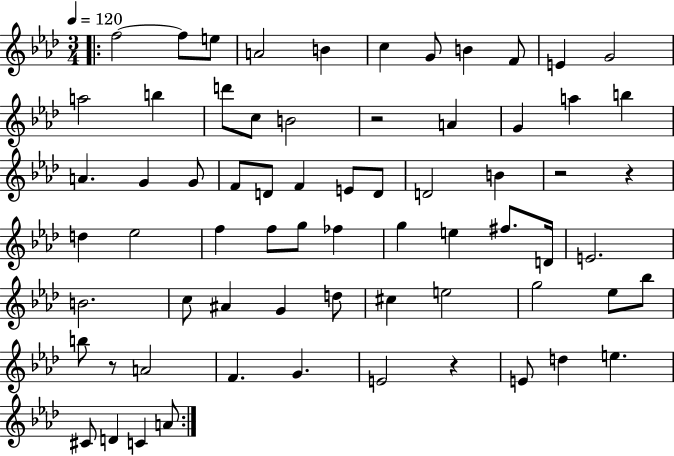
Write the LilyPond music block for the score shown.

{
  \clef treble
  \numericTimeSignature
  \time 3/4
  \key aes \major
  \tempo 4 = 120
  \repeat volta 2 { \bar ".|:" f''2~ f''8 e''8 | a'2 b'4 | c''4 g'8 b'4 f'8 | e'4 g'2 | \break a''2 b''4 | d'''8 c''8 b'2 | r2 a'4 | g'4 a''4 b''4 | \break a'4. g'4 g'8 | f'8 d'8 f'4 e'8 d'8 | d'2 b'4 | r2 r4 | \break d''4 ees''2 | f''4 f''8 g''8 fes''4 | g''4 e''4 fis''8. d'16 | e'2. | \break b'2. | c''8 ais'4 g'4 d''8 | cis''4 e''2 | g''2 ees''8 bes''8 | \break b''8 r8 a'2 | f'4. g'4. | e'2 r4 | e'8 d''4 e''4. | \break cis'8 d'4 c'4 a'8 | }
}